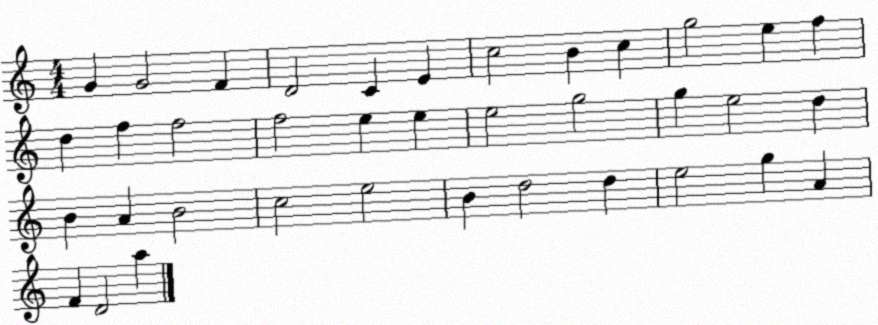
X:1
T:
M:4/4
L:1/8
K:C
G2 G4 F2 | D4 C2 E2 | c4 B2 c2 | g4 e2 f2 |
d2 f2 f4 | f4 e2 e2 | e4 g4 | g2 e4 d2 |
B2 A2 B4 | c4 e4 | B2 d4 d2 | e4 g2 A2 |
F2 D4 a2 |]